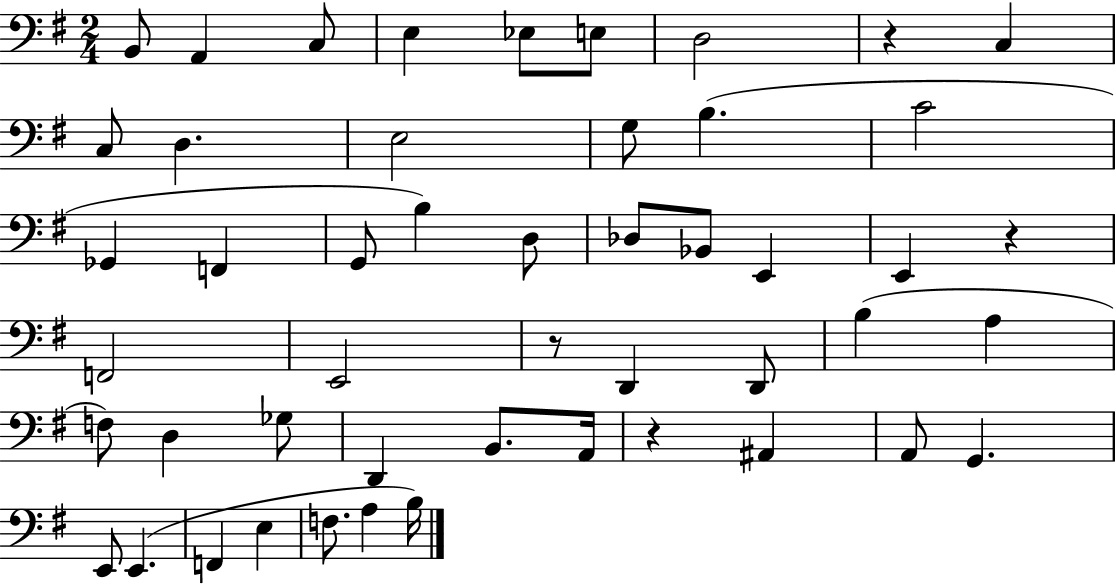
{
  \clef bass
  \numericTimeSignature
  \time 2/4
  \key g \major
  b,8 a,4 c8 | e4 ees8 e8 | d2 | r4 c4 | \break c8 d4. | e2 | g8 b4.( | c'2 | \break ges,4 f,4 | g,8 b4) d8 | des8 bes,8 e,4 | e,4 r4 | \break f,2 | e,2 | r8 d,4 d,8 | b4( a4 | \break f8) d4 ges8 | d,4 b,8. a,16 | r4 ais,4 | a,8 g,4. | \break e,8 e,4.( | f,4 e4 | f8. a4 b16) | \bar "|."
}